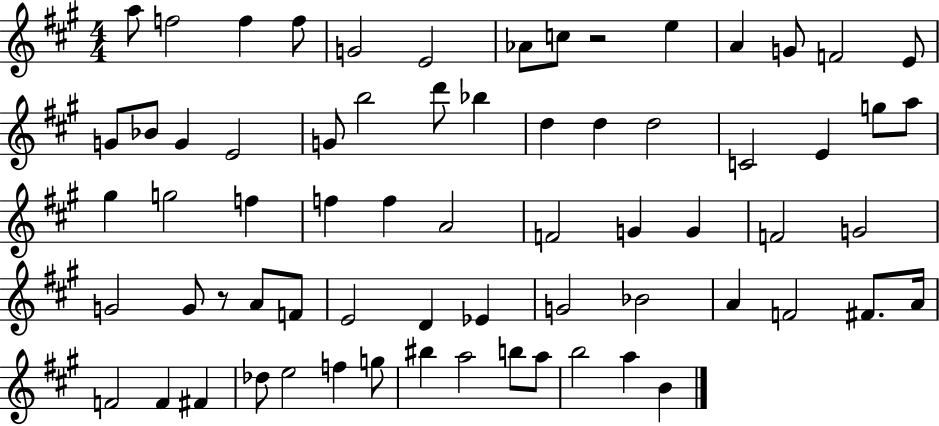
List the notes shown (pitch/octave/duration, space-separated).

A5/e F5/h F5/q F5/e G4/h E4/h Ab4/e C5/e R/h E5/q A4/q G4/e F4/h E4/e G4/e Bb4/e G4/q E4/h G4/e B5/h D6/e Bb5/q D5/q D5/q D5/h C4/h E4/q G5/e A5/e G#5/q G5/h F5/q F5/q F5/q A4/h F4/h G4/q G4/q F4/h G4/h G4/h G4/e R/e A4/e F4/e E4/h D4/q Eb4/q G4/h Bb4/h A4/q F4/h F#4/e. A4/s F4/h F4/q F#4/q Db5/e E5/h F5/q G5/e B#5/q A5/h B5/e A5/e B5/h A5/q B4/q